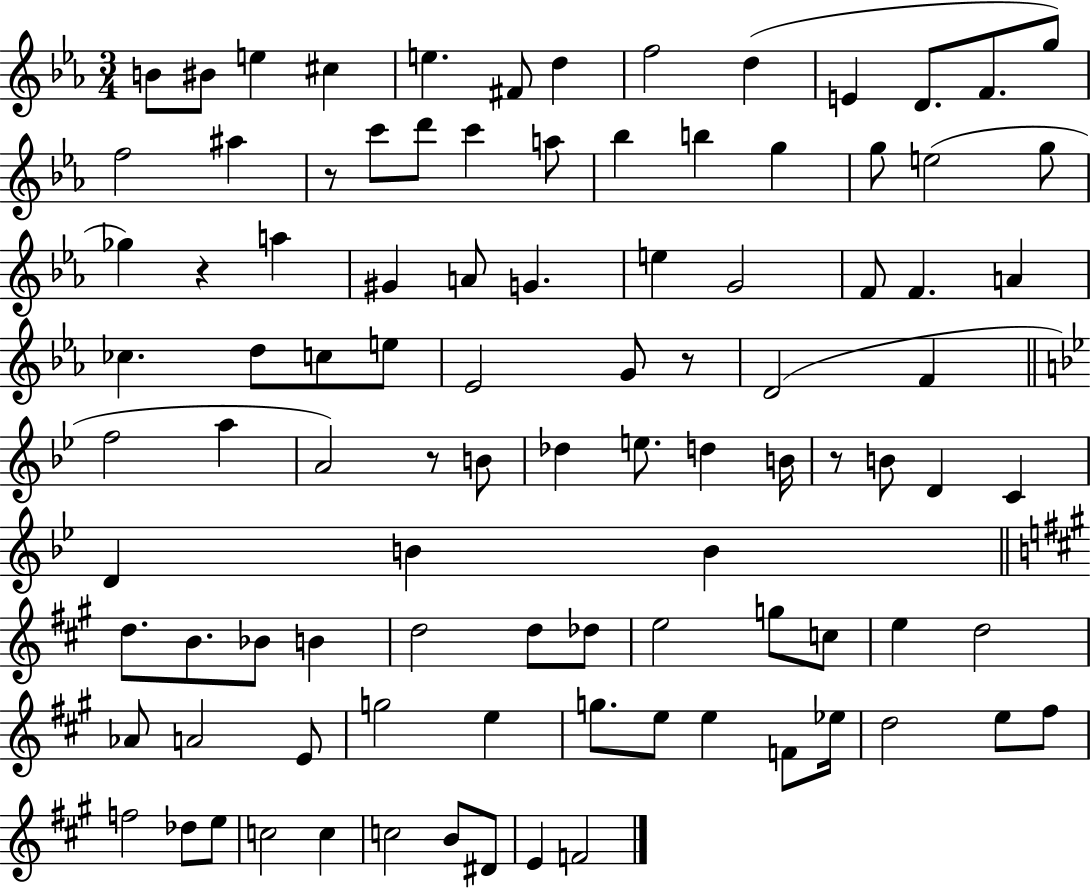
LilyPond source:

{
  \clef treble
  \numericTimeSignature
  \time 3/4
  \key ees \major
  b'8 bis'8 e''4 cis''4 | e''4. fis'8 d''4 | f''2 d''4( | e'4 d'8. f'8. g''8) | \break f''2 ais''4 | r8 c'''8 d'''8 c'''4 a''8 | bes''4 b''4 g''4 | g''8 e''2( g''8 | \break ges''4) r4 a''4 | gis'4 a'8 g'4. | e''4 g'2 | f'8 f'4. a'4 | \break ces''4. d''8 c''8 e''8 | ees'2 g'8 r8 | d'2( f'4 | \bar "||" \break \key bes \major f''2 a''4 | a'2) r8 b'8 | des''4 e''8. d''4 b'16 | r8 b'8 d'4 c'4 | \break d'4 b'4 b'4 | \bar "||" \break \key a \major d''8. b'8. bes'8 b'4 | d''2 d''8 des''8 | e''2 g''8 c''8 | e''4 d''2 | \break aes'8 a'2 e'8 | g''2 e''4 | g''8. e''8 e''4 f'8 ees''16 | d''2 e''8 fis''8 | \break f''2 des''8 e''8 | c''2 c''4 | c''2 b'8 dis'8 | e'4 f'2 | \break \bar "|."
}